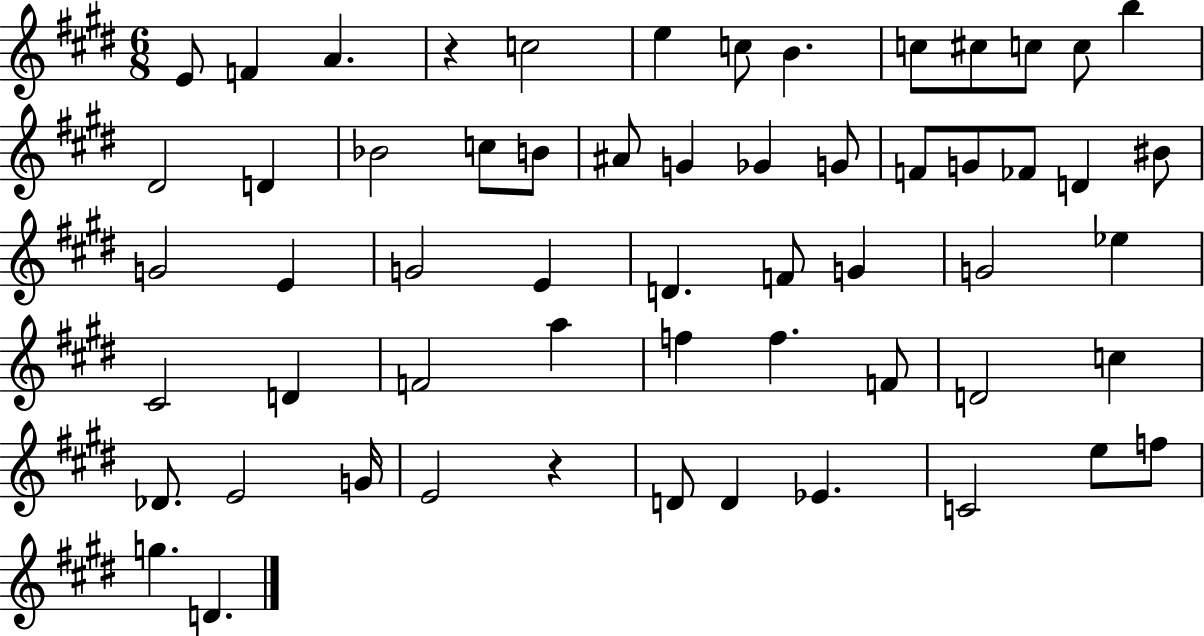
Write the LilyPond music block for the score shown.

{
  \clef treble
  \numericTimeSignature
  \time 6/8
  \key e \major
  e'8 f'4 a'4. | r4 c''2 | e''4 c''8 b'4. | c''8 cis''8 c''8 c''8 b''4 | \break dis'2 d'4 | bes'2 c''8 b'8 | ais'8 g'4 ges'4 g'8 | f'8 g'8 fes'8 d'4 bis'8 | \break g'2 e'4 | g'2 e'4 | d'4. f'8 g'4 | g'2 ees''4 | \break cis'2 d'4 | f'2 a''4 | f''4 f''4. f'8 | d'2 c''4 | \break des'8. e'2 g'16 | e'2 r4 | d'8 d'4 ees'4. | c'2 e''8 f''8 | \break g''4. d'4. | \bar "|."
}